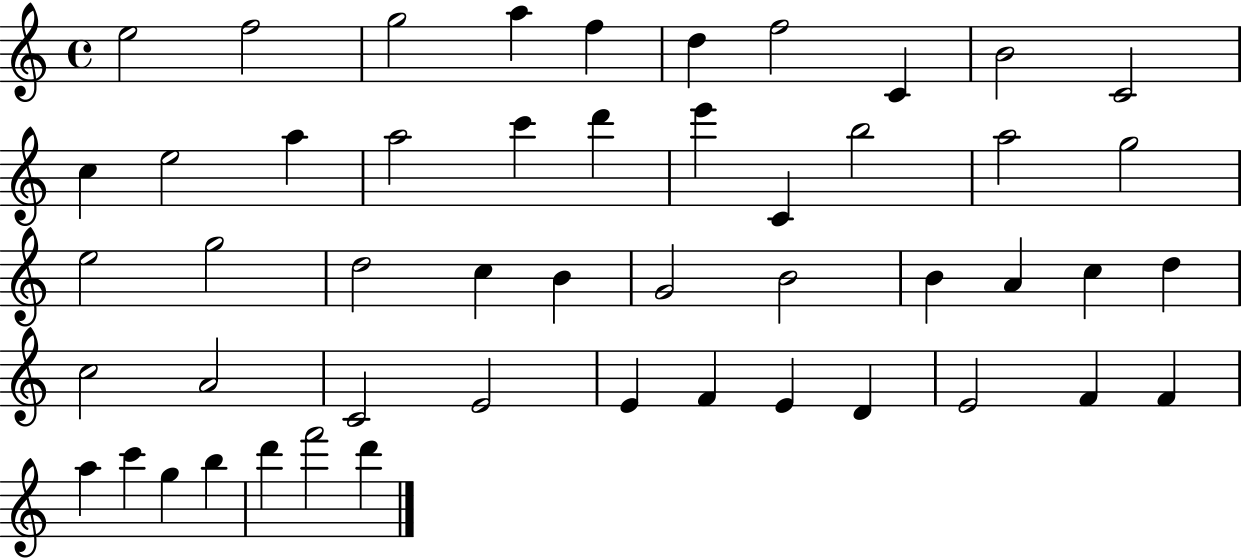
E5/h F5/h G5/h A5/q F5/q D5/q F5/h C4/q B4/h C4/h C5/q E5/h A5/q A5/h C6/q D6/q E6/q C4/q B5/h A5/h G5/h E5/h G5/h D5/h C5/q B4/q G4/h B4/h B4/q A4/q C5/q D5/q C5/h A4/h C4/h E4/h E4/q F4/q E4/q D4/q E4/h F4/q F4/q A5/q C6/q G5/q B5/q D6/q F6/h D6/q